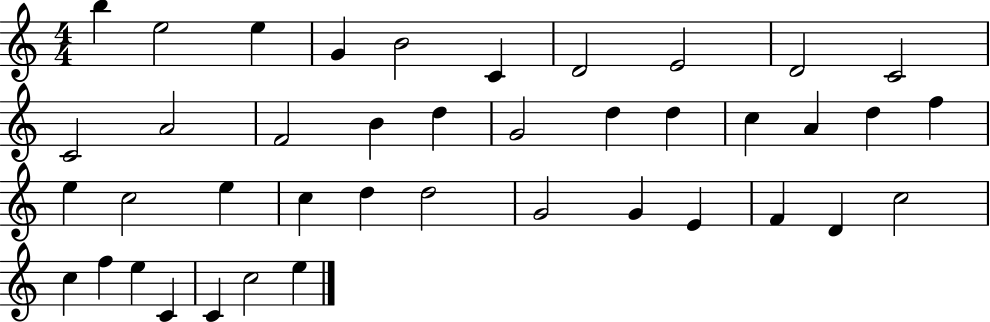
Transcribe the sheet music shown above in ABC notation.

X:1
T:
M:4/4
L:1/8
K:C
b2 e4 e2 | G2 B4 C2 | D4 E4 | D4 C4 |
C4 A4 | F4 B2 d2 | G4 d2 d2 | c2 A2 d2 f2 |
e2 c4 e2 | c2 d2 d4 | G4 G2 E2 | F2 D2 c4 |
c2 f2 e2 C2 | C2 c4 e2 |]